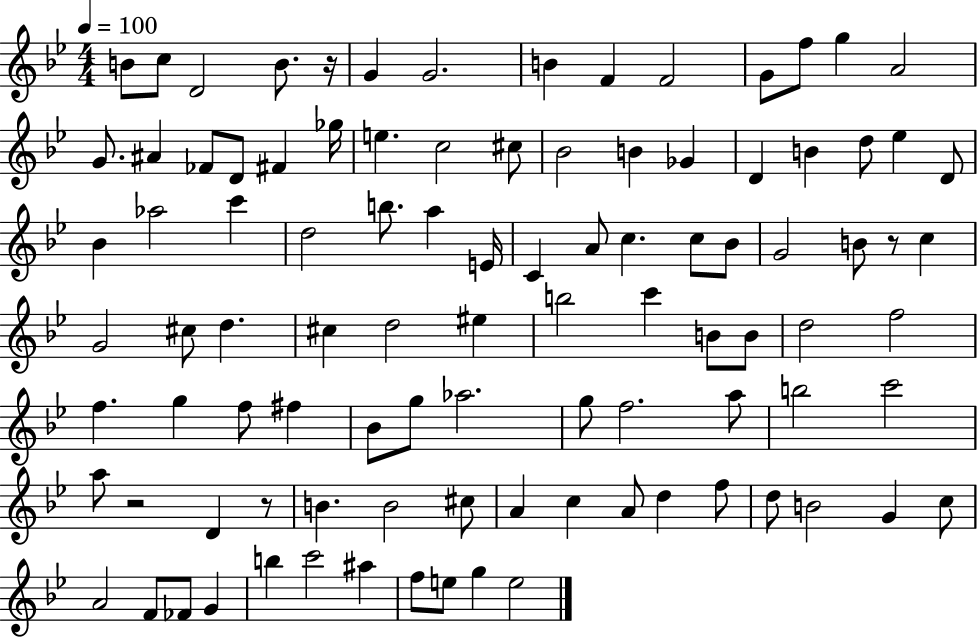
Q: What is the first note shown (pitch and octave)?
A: B4